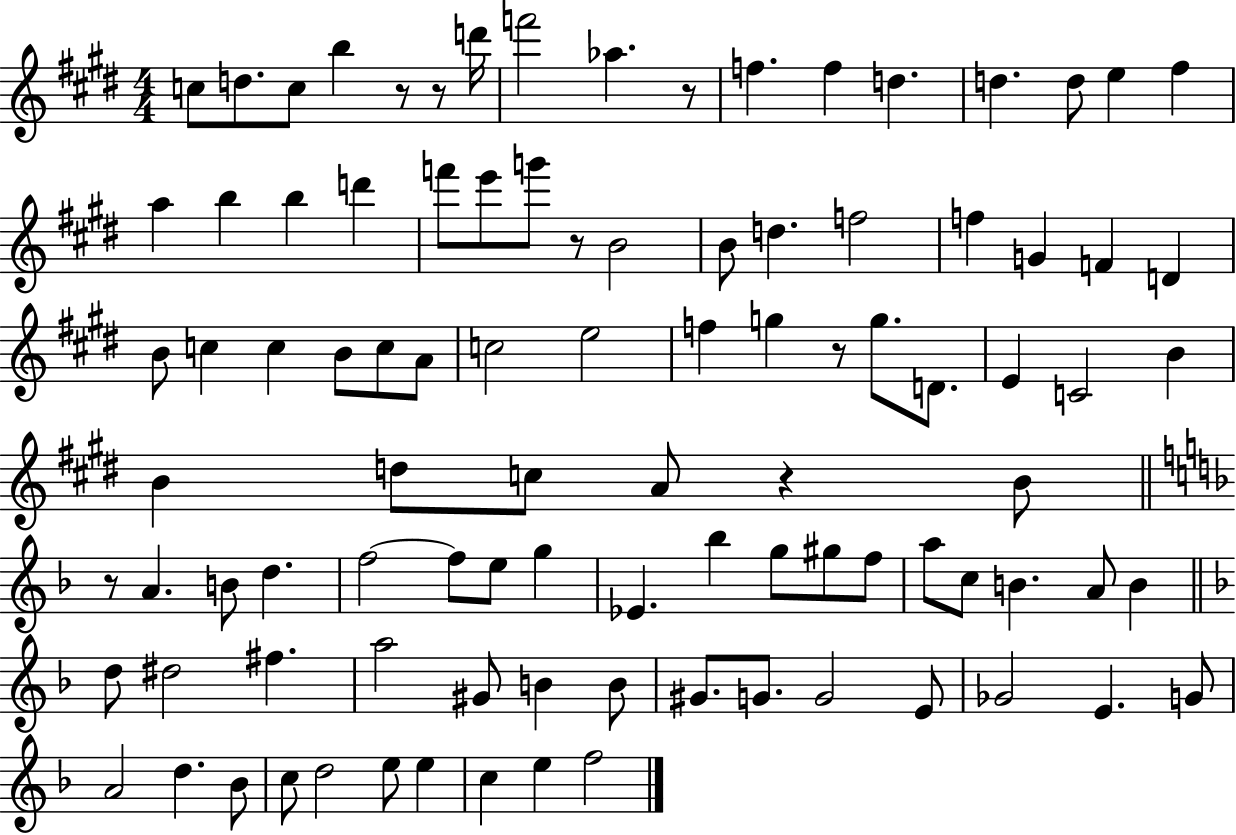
X:1
T:
M:4/4
L:1/8
K:E
=c =d3/2 =c b2 z z =d'/2 | =f'4 _a3 z | =f3 =f2 =d3 | =d3 =d e2 f2 |
a2 b2 b2 =d'2 | =f' e' =g' z B4 | B =d3 =f4 | =f2 =G2 =F2 =D2 |
B =c2 =c2 B =c A | =c4 e4 | =f2 =g2 z =g3/2 =D3/2 | E2 =C4 B2 |
B2 =d =c A z2 B ||
K:F
z A3 =B d3 | f4- f e g2 | _E3 b2 g ^g f | a c =B3 A =B2 ||
K:F
d ^d4 ^f3 | a4 ^G =B2 =B | ^G3/2 =G3/2 =G4 E | _G4 E3 =G |
A4 d3 B | c d4 e e2 | c2 e2 f4 |]